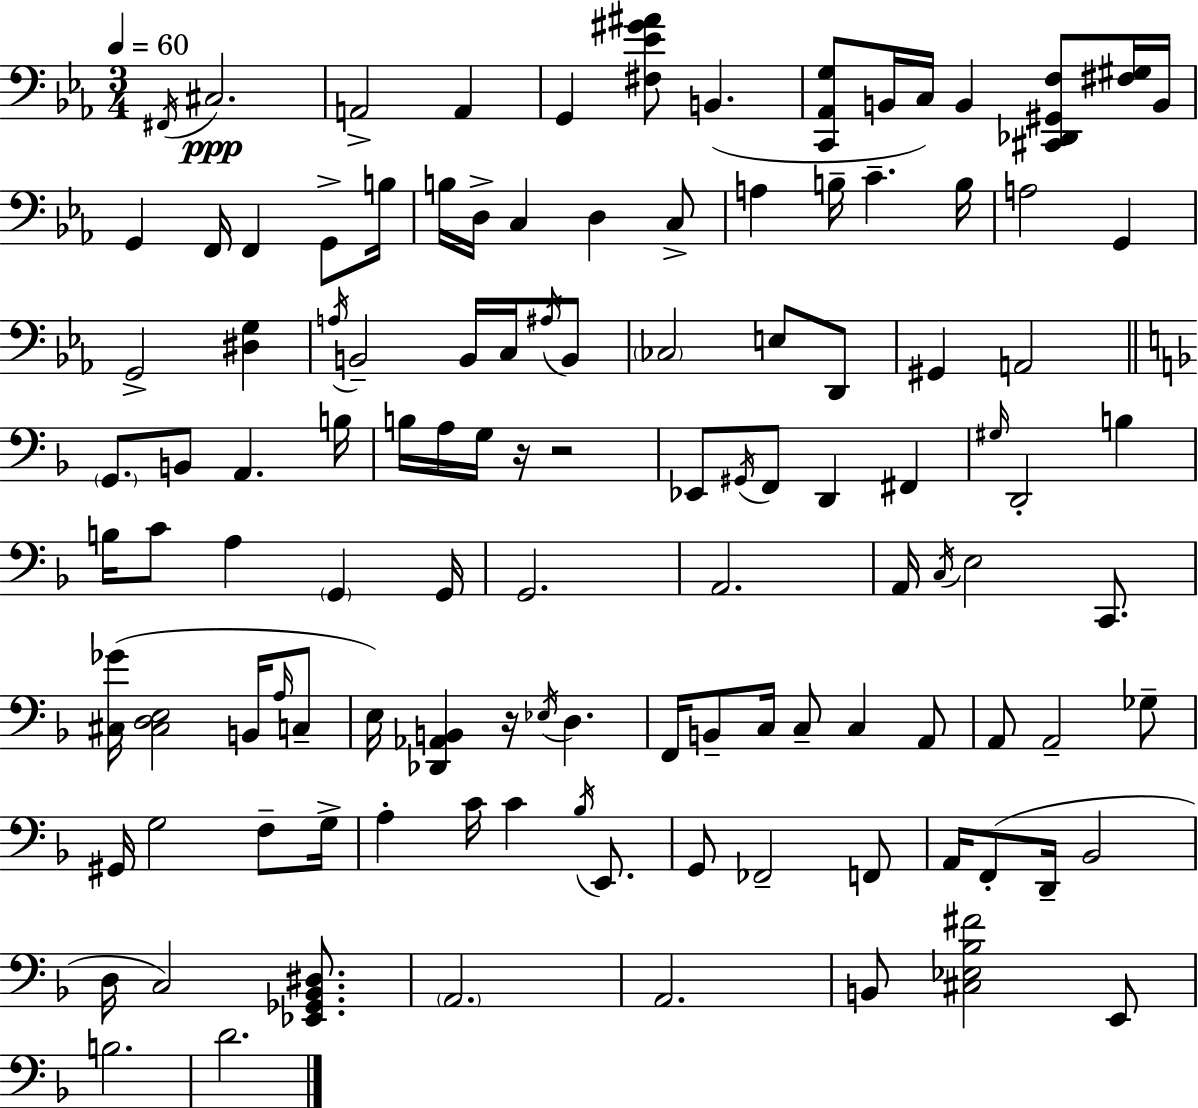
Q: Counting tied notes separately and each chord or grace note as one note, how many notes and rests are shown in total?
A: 116